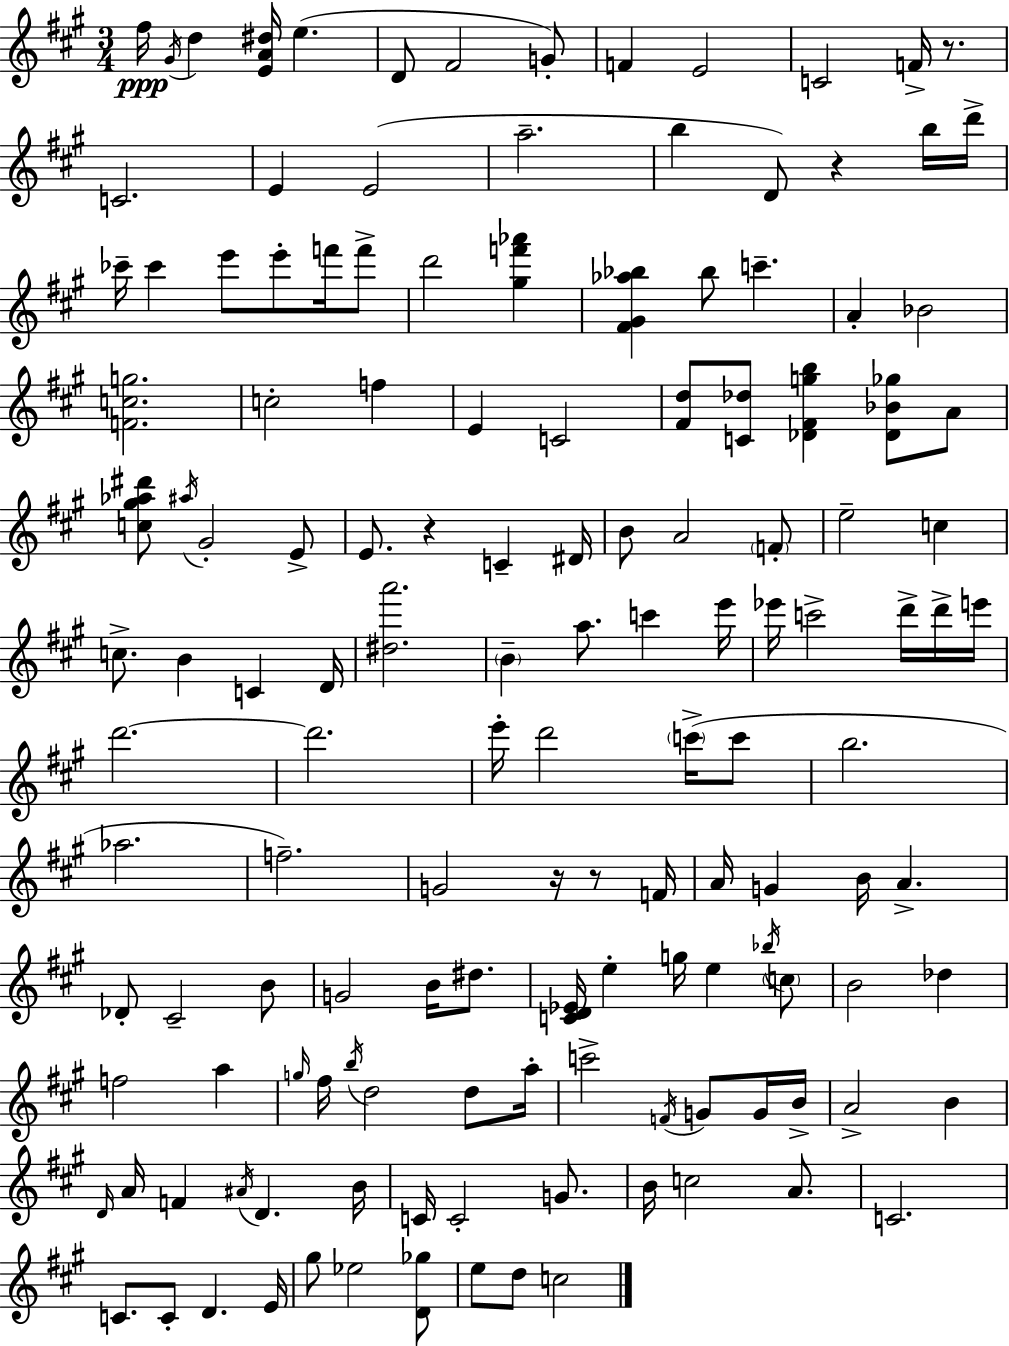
X:1
T:
M:3/4
L:1/8
K:A
!ppp!f/2 {/G/2} d2 [EA^d]/2 (e3 | D F4 .=G) | =F2 E4 | =C4 !accent!=F/2 z3/2 |
=C6 | E2 (E4 | !tenuto!a6 | b2 D) z2 b/2 !accent!d'/2 |
!tenuto!_c'/2 _c'2 e' .e' =f'/2 !accent!=f' | d'4 [g=f'_a']2 | [FG_a_b]2 _b !tenuto!=c'3 | .A2 _B4 |
[=F=c=g]6 | .=c4 =f2 | E2 =C4 | [Fd] [=C_d] [_DF=gb]2 [_D_B_g] A |
[=cg_a^d'] {/^a/2} .G4 !accent!E | E3/2 z2 !tenuto!=C2 ^D/2 | B A4 .=F | !tenuto!e4 =c2 |
!accent!=c3/2 B2 =C2 D/2 | [^da']6 | !tenuto!B2 a3/2 =c'2 e'/2 | _e'/2 !accent!=c'4 !accent!d'/2 !accent!d'/2 =e'/2 |
d'6- | d'6 | .e'/2 d'4 (!accent!=c'/2 =c' | b6 |
_a6 | !tenuto!=f6) | =G4 z/2 z =F/2 | A/2 =G2 B/2 !accent!A3 |
._D !tenuto!C4 B | =G4 B/2 ^d3/2 | [=CD_E]/2 .=e2 =g/2 =e2 {/_b/2} =c | B4 _d2 |
=f4 a2 | {=g/2} f/2 {/b/2} d4 d .a/2 | !accent!=c'4 {/=F/2} =G =G/2 !accent!B/2 | !accent!A4 B2 |
{D/2} A/2 =F2 {/^A/2} D3 B/2 | =C/2 .=C4 =G3/2 | B/2 =c4 A3/2 | =C6 |
=C3/2 .=C D3 E/2 | g _e4 [D_g] | e d =c4 |]